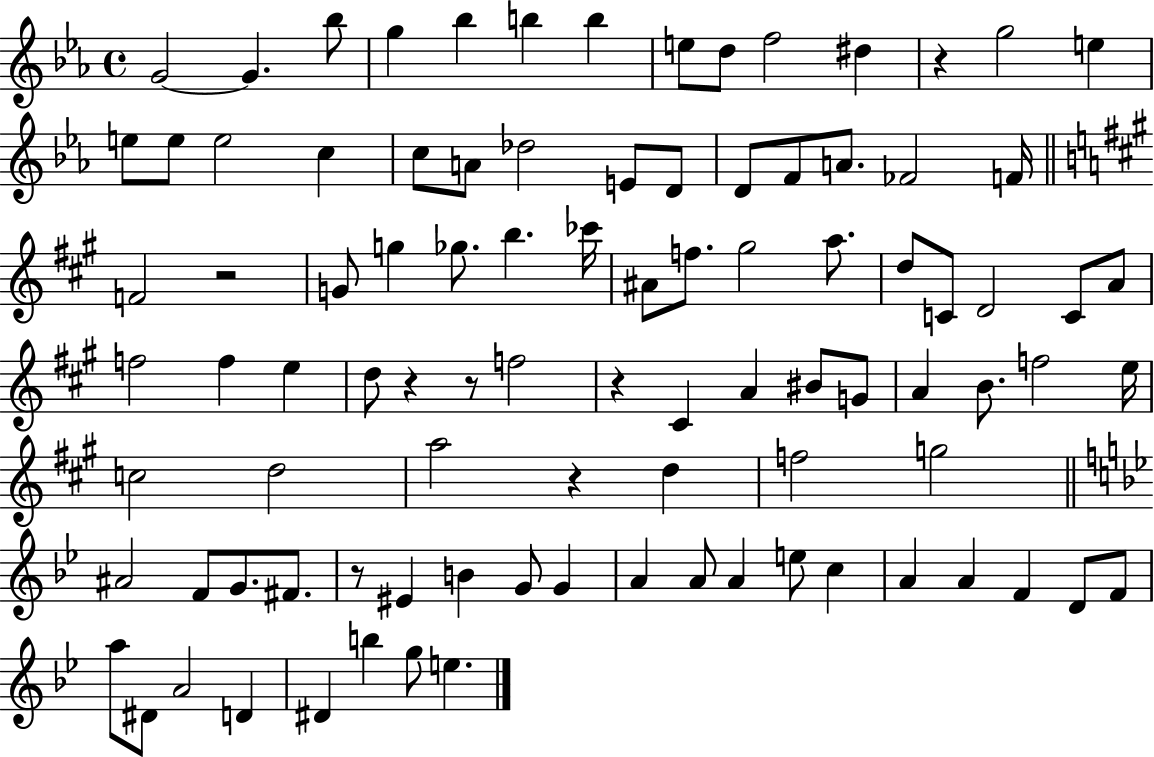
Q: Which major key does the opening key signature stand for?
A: Eb major